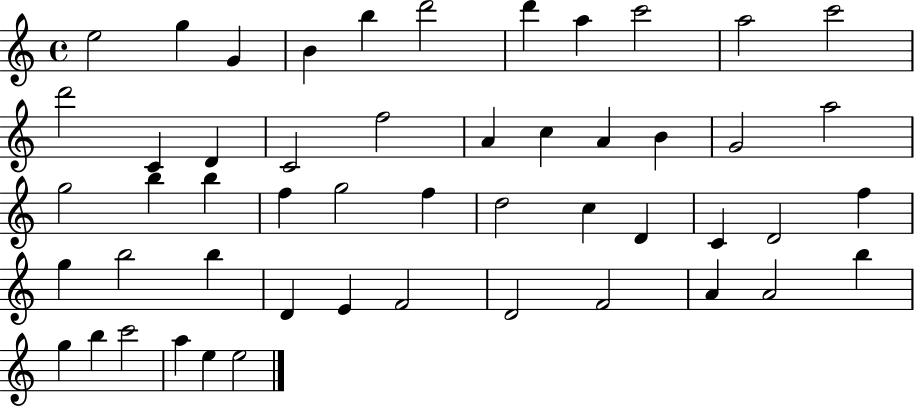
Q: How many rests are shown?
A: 0